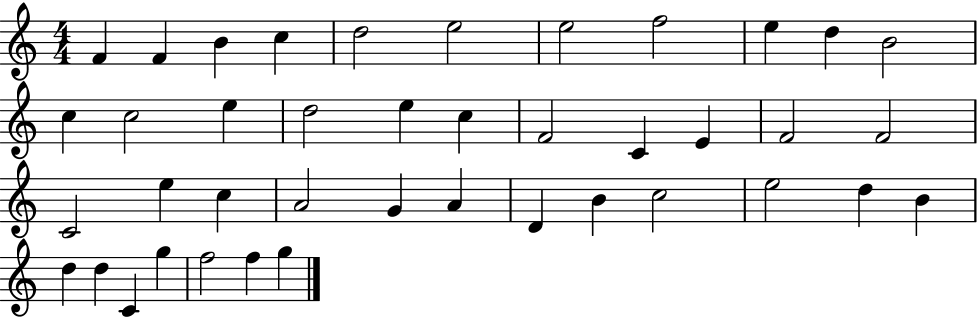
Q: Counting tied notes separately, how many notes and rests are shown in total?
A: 41